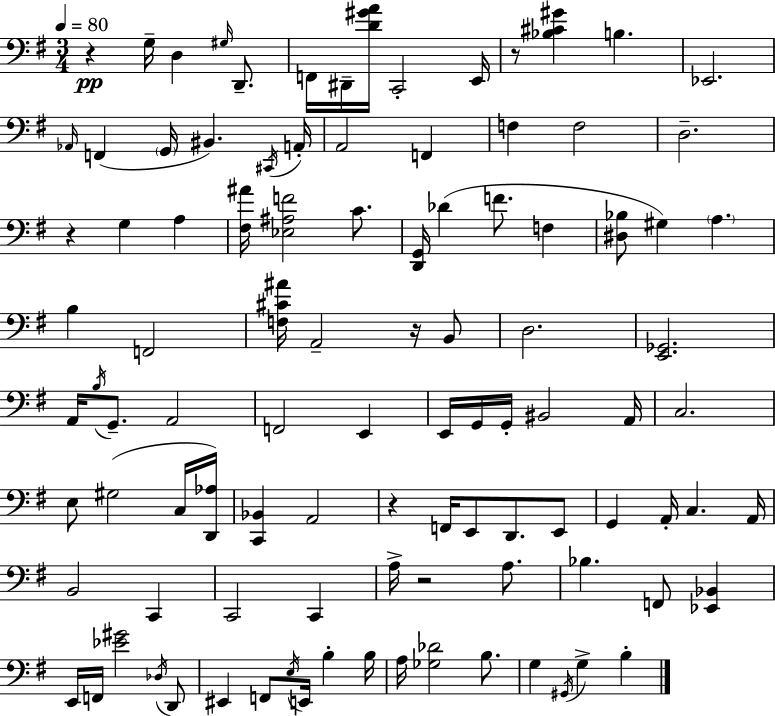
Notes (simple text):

R/q G3/s D3/q {G#3/s} D2/e. F2/s D#2/s [D4,G#4,A4]/s C2/h E2/s R/e [Bb3,C#4,G#4]/q B3/q. Eb2/h. {Ab2/s} F2/q G2/s B#2/q. {C#2/s} A2/s A2/h F2/q F3/q F3/h D3/h. R/q G3/q A3/q [F#3,A#4]/s [Eb3,A#3,F4]/h C4/e. [D2,G2]/s Db4/q F4/e. F3/q [D#3,Bb3]/e G#3/q A3/q. B3/q F2/h [F3,C#4,A#4]/s A2/h R/s B2/e D3/h. [E2,Gb2]/h. A2/s {B3/s} G2/e. A2/h F2/h E2/q E2/s G2/s G2/s B#2/h A2/s C3/h. E3/e G#3/h C3/s [D2,Ab3]/s [C2,Bb2]/q A2/h R/q F2/s E2/e D2/e. E2/e G2/q A2/s C3/q. A2/s B2/h C2/q C2/h C2/q A3/s R/h A3/e. Bb3/q. F2/e [Eb2,Bb2]/q E2/s F2/s [Eb4,G#4]/h {Db3/s} D2/e E#2/q F2/e {E3/s} E2/s B3/q B3/s A3/s [Gb3,Db4]/h B3/e. G3/q {G#2/s} G3/q B3/q